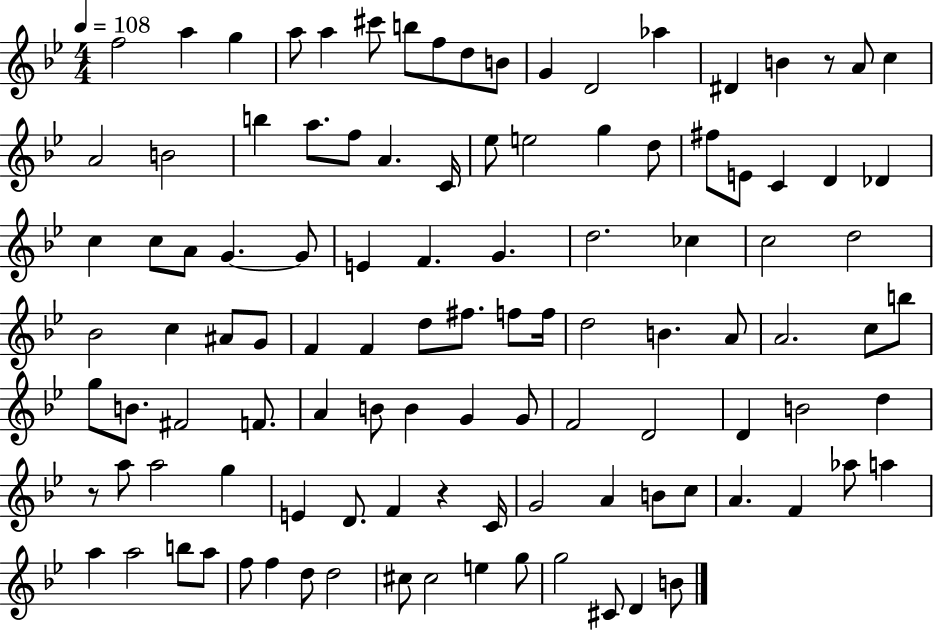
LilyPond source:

{
  \clef treble
  \numericTimeSignature
  \time 4/4
  \key bes \major
  \tempo 4 = 108
  f''2 a''4 g''4 | a''8 a''4 cis'''8 b''8 f''8 d''8 b'8 | g'4 d'2 aes''4 | dis'4 b'4 r8 a'8 c''4 | \break a'2 b'2 | b''4 a''8. f''8 a'4. c'16 | ees''8 e''2 g''4 d''8 | fis''8 e'8 c'4 d'4 des'4 | \break c''4 c''8 a'8 g'4.~ g'8 | e'4 f'4. g'4. | d''2. ces''4 | c''2 d''2 | \break bes'2 c''4 ais'8 g'8 | f'4 f'4 d''8 fis''8. f''8 f''16 | d''2 b'4. a'8 | a'2. c''8 b''8 | \break g''8 b'8. fis'2 f'8. | a'4 b'8 b'4 g'4 g'8 | f'2 d'2 | d'4 b'2 d''4 | \break r8 a''8 a''2 g''4 | e'4 d'8. f'4 r4 c'16 | g'2 a'4 b'8 c''8 | a'4. f'4 aes''8 a''4 | \break a''4 a''2 b''8 a''8 | f''8 f''4 d''8 d''2 | cis''8 cis''2 e''4 g''8 | g''2 cis'8 d'4 b'8 | \break \bar "|."
}